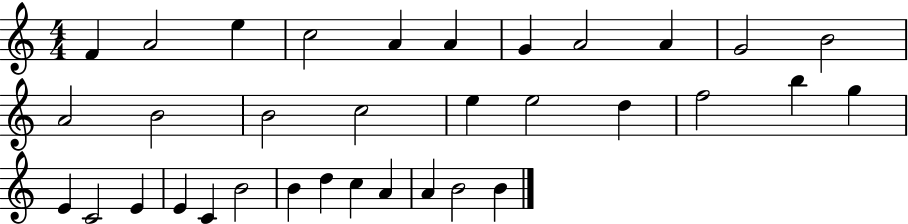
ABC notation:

X:1
T:
M:4/4
L:1/8
K:C
F2 A4 e2 | c4 A2 A2 | G2 A4 A2 | G4 B4 |
A4 B4 | B4 c4 | e2 e4 d2 | f4 b2 g2 |
E2 C4 E2 | E2 C2 B4 | B2 d2 c2 A2 | A2 B4 B2 |]